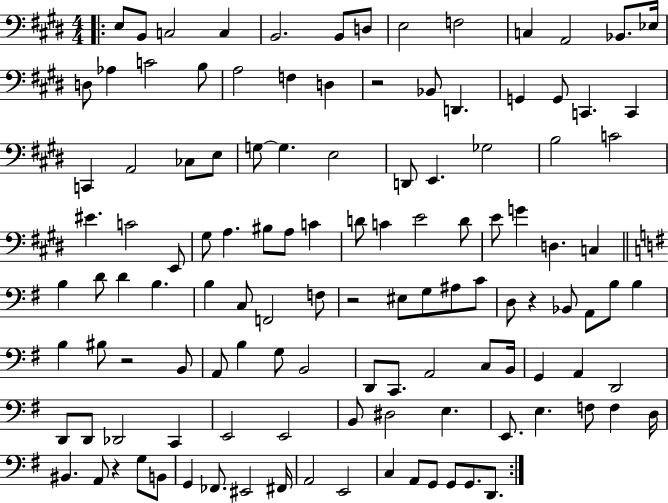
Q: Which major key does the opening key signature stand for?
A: E major